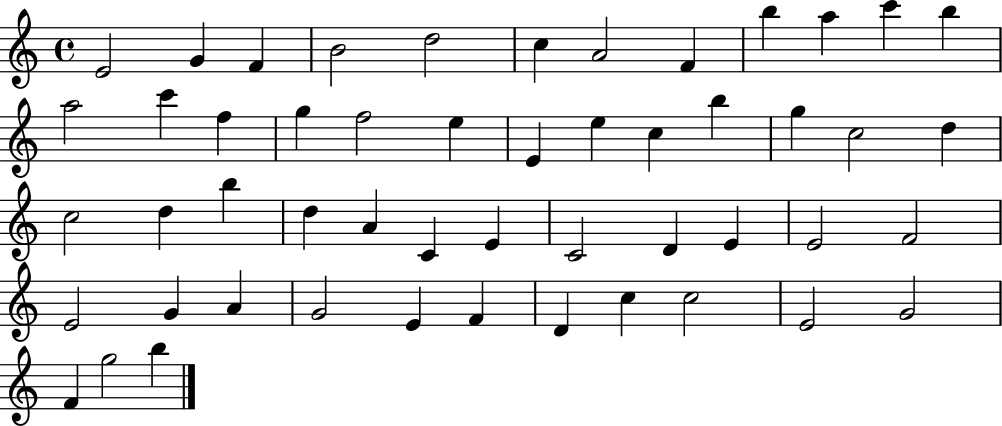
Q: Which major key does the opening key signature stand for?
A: C major